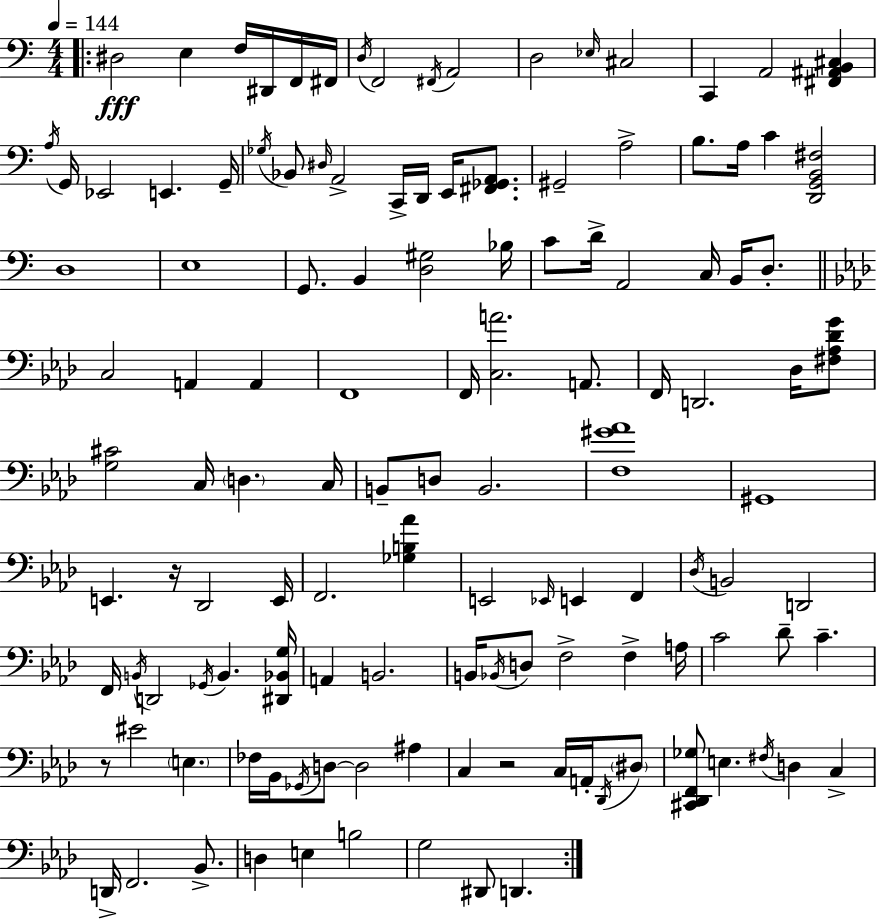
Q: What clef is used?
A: bass